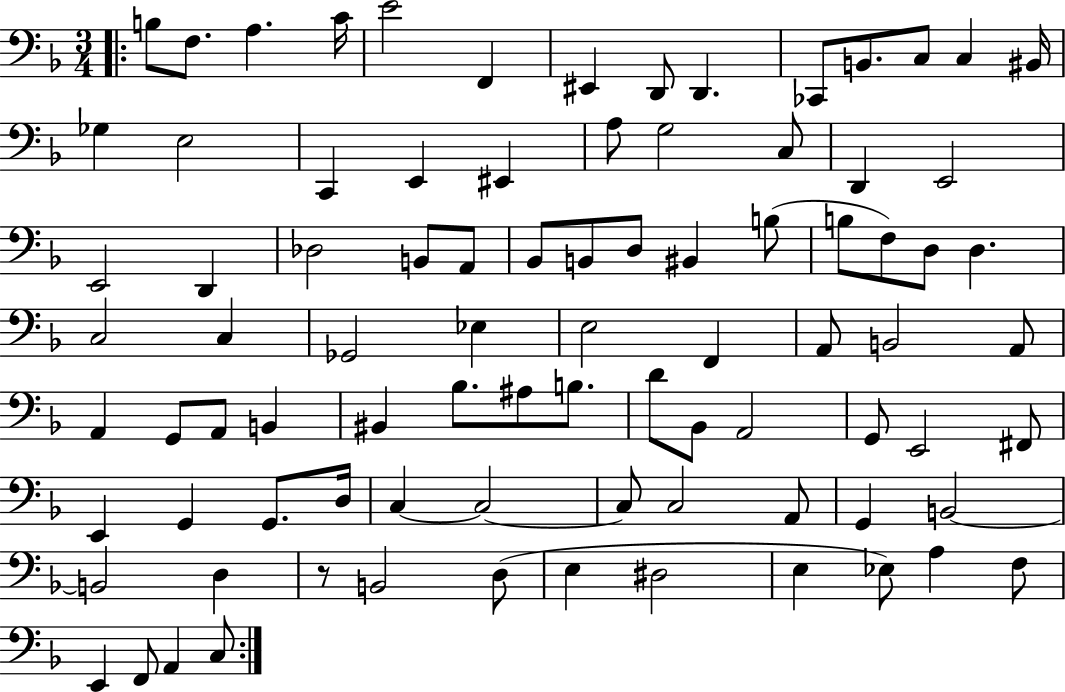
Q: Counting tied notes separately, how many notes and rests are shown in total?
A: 87